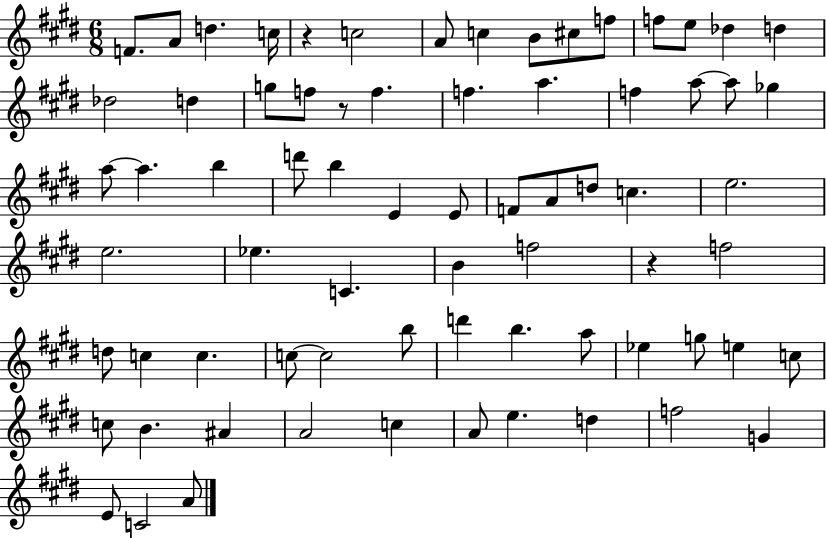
F4/e. A4/e D5/q. C5/s R/q C5/h A4/e C5/q B4/e C#5/e F5/e F5/e E5/e Db5/q D5/q Db5/h D5/q G5/e F5/e R/e F5/q. F5/q. A5/q. F5/q A5/e A5/e Gb5/q A5/e A5/q. B5/q D6/e B5/q E4/q E4/e F4/e A4/e D5/e C5/q. E5/h. E5/h. Eb5/q. C4/q. B4/q F5/h R/q F5/h D5/e C5/q C5/q. C5/e C5/h B5/e D6/q B5/q. A5/e Eb5/q G5/e E5/q C5/e C5/e B4/q. A#4/q A4/h C5/q A4/e E5/q. D5/q F5/h G4/q E4/e C4/h A4/e